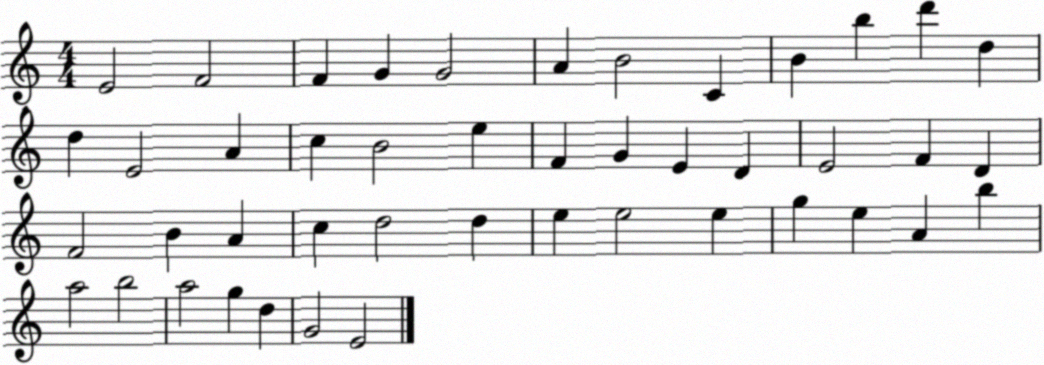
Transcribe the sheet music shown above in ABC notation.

X:1
T:
M:4/4
L:1/8
K:C
E4 F4 | F2 G2 G4 | A2 B4 C2 | B2 b2 d'2 d2 |
d2 E4 A2 | c2 B4 e2 | F2 G2 E2 D2 | E4 F2 D2 |
F4 B2 A2 | c2 d4 d2 | e2 e4 e2 | g2 e2 A2 b2 |
a4 b4 | a4 g2 d2 | G4 E4 |]